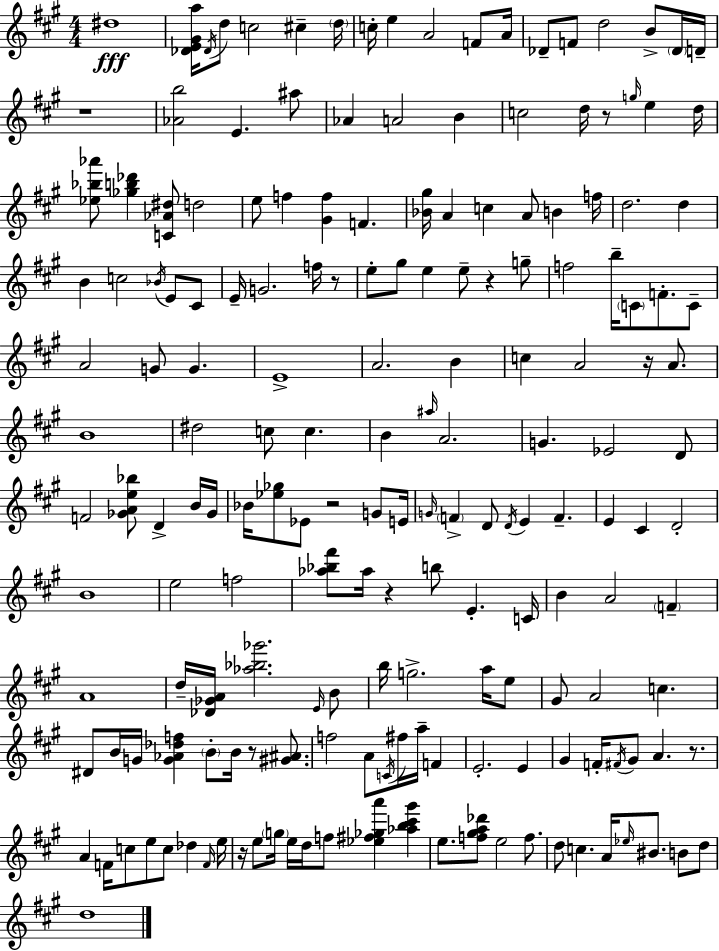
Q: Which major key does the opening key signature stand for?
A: A major